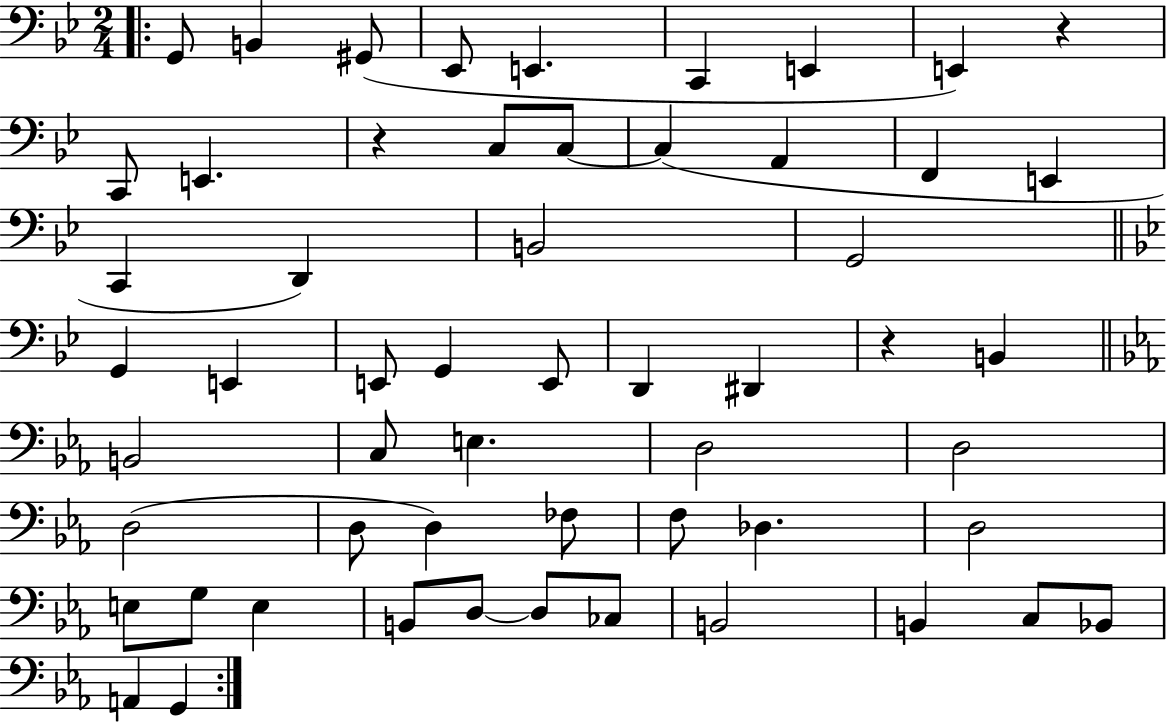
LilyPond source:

{
  \clef bass
  \numericTimeSignature
  \time 2/4
  \key bes \major
  \repeat volta 2 { \bar ".|:" g,8 b,4 gis,8( | ees,8 e,4. | c,4 e,4 | e,4) r4 | \break c,8 e,4. | r4 c8 c8~ | c4( a,4 | f,4 e,4 | \break c,4 d,4) | b,2 | g,2 | \bar "||" \break \key bes \major g,4 e,4 | e,8 g,4 e,8 | d,4 dis,4 | r4 b,4 | \break \bar "||" \break \key c \minor b,2 | c8 e4. | d2 | d2 | \break d2( | d8 d4) fes8 | f8 des4. | d2 | \break e8 g8 e4 | b,8 d8~ d8 ces8 | b,2 | b,4 c8 bes,8 | \break a,4 g,4 | }
}